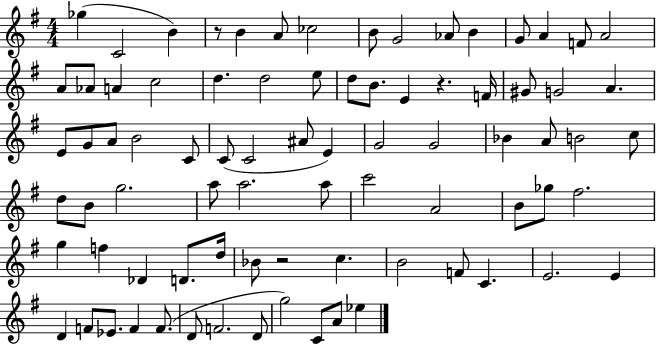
{
  \clef treble
  \numericTimeSignature
  \time 4/4
  \key g \major
  ges''4( c'2 b'4) | r8 b'4 a'8 ces''2 | b'8 g'2 aes'8 b'4 | g'8 a'4 f'8 a'2 | \break a'8 aes'8 a'4 c''2 | d''4. d''2 e''8 | d''8 b'8. e'4 r4. f'16 | gis'8 g'2 a'4. | \break e'8 g'8 a'8 b'2 c'8 | c'8( c'2 ais'8 e'4) | g'2 g'2 | bes'4 a'8 b'2 c''8 | \break d''8 b'8 g''2. | a''8 a''2. a''8 | c'''2 a'2 | b'8 ges''8 fis''2. | \break g''4 f''4 des'4 d'8. d''16 | bes'8 r2 c''4. | b'2 f'8 c'4. | e'2. e'4 | \break d'4 f'8 ees'8. f'4 f'8.( | d'8 f'2. d'8 | g''2) c'8 a'8 ees''4 | \bar "|."
}